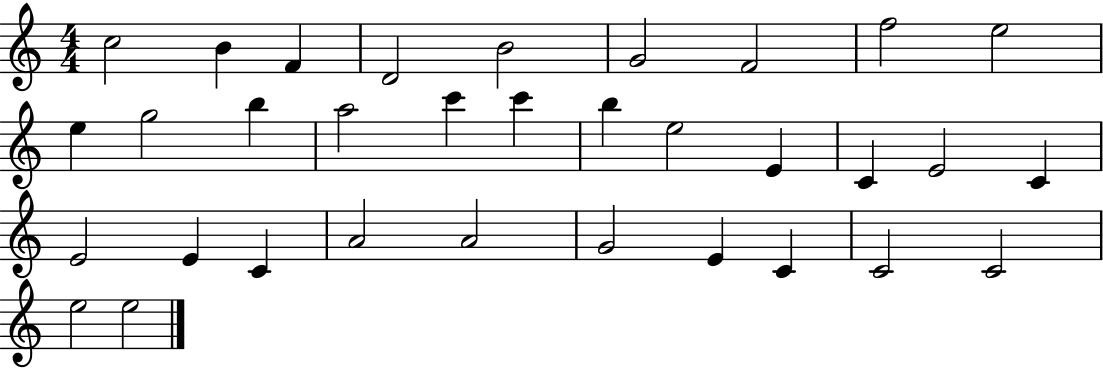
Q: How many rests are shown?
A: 0